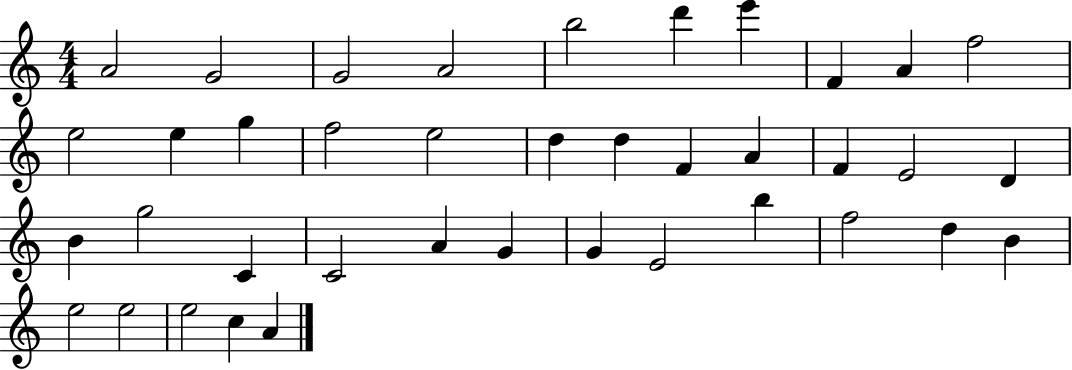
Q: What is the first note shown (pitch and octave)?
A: A4